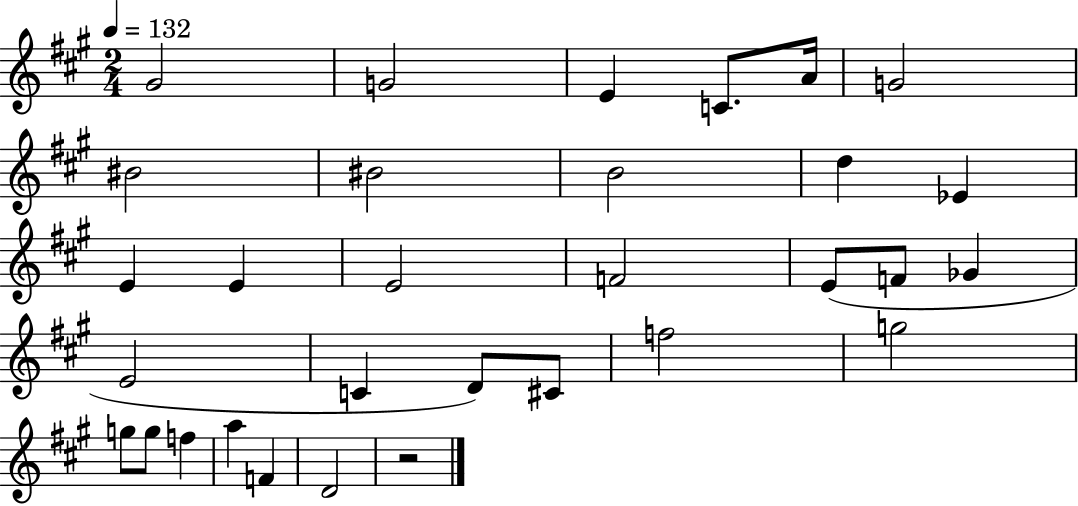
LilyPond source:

{
  \clef treble
  \numericTimeSignature
  \time 2/4
  \key a \major
  \tempo 4 = 132
  gis'2 | g'2 | e'4 c'8. a'16 | g'2 | \break bis'2 | bis'2 | b'2 | d''4 ees'4 | \break e'4 e'4 | e'2 | f'2 | e'8( f'8 ges'4 | \break e'2 | c'4 d'8) cis'8 | f''2 | g''2 | \break g''8 g''8 f''4 | a''4 f'4 | d'2 | r2 | \break \bar "|."
}